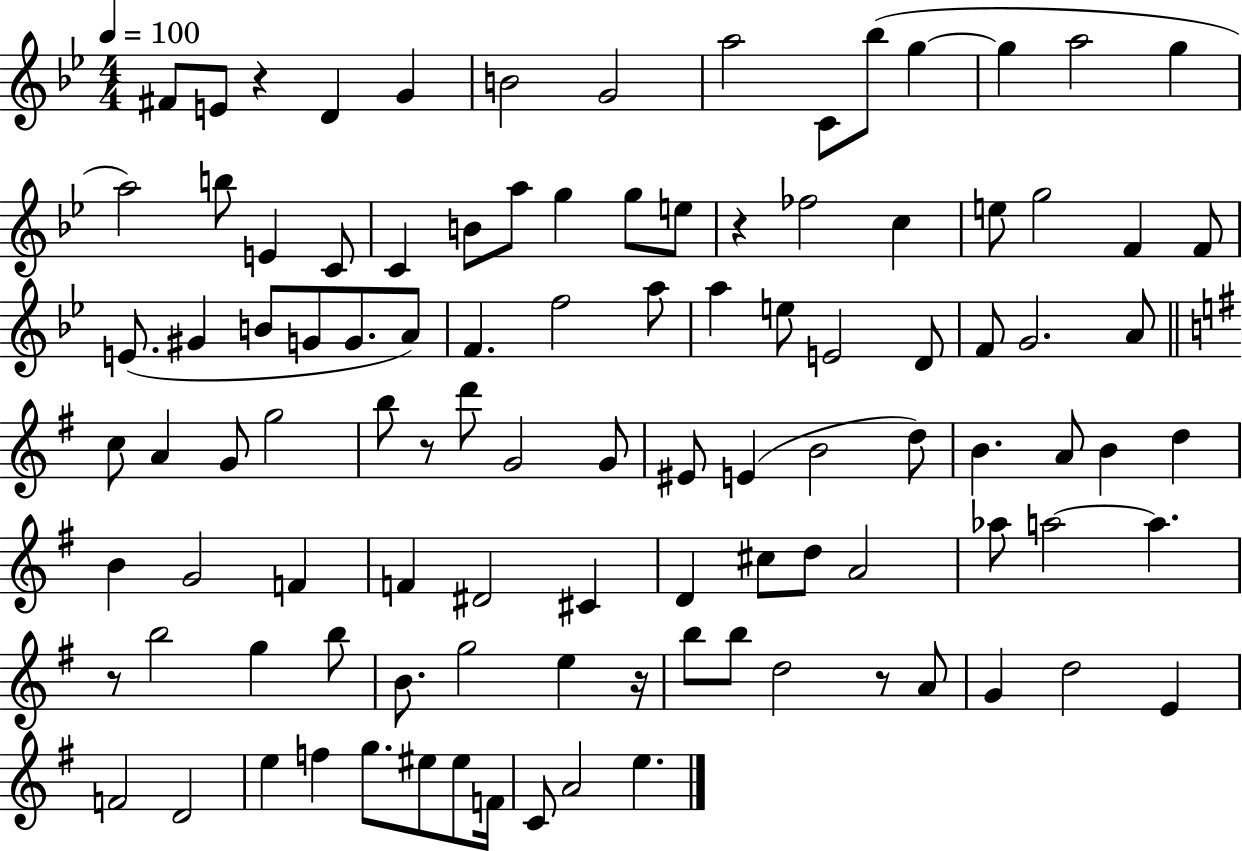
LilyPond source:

{
  \clef treble
  \numericTimeSignature
  \time 4/4
  \key bes \major
  \tempo 4 = 100
  fis'8 e'8 r4 d'4 g'4 | b'2 g'2 | a''2 c'8 bes''8( g''4~ | g''4 a''2 g''4 | \break a''2) b''8 e'4 c'8 | c'4 b'8 a''8 g''4 g''8 e''8 | r4 fes''2 c''4 | e''8 g''2 f'4 f'8 | \break e'8.( gis'4 b'8 g'8 g'8. a'8) | f'4. f''2 a''8 | a''4 e''8 e'2 d'8 | f'8 g'2. a'8 | \break \bar "||" \break \key g \major c''8 a'4 g'8 g''2 | b''8 r8 d'''8 g'2 g'8 | eis'8 e'4( b'2 d''8) | b'4. a'8 b'4 d''4 | \break b'4 g'2 f'4 | f'4 dis'2 cis'4 | d'4 cis''8 d''8 a'2 | aes''8 a''2~ a''4. | \break r8 b''2 g''4 b''8 | b'8. g''2 e''4 r16 | b''8 b''8 d''2 r8 a'8 | g'4 d''2 e'4 | \break f'2 d'2 | e''4 f''4 g''8. eis''8 eis''8 f'16 | c'8 a'2 e''4. | \bar "|."
}